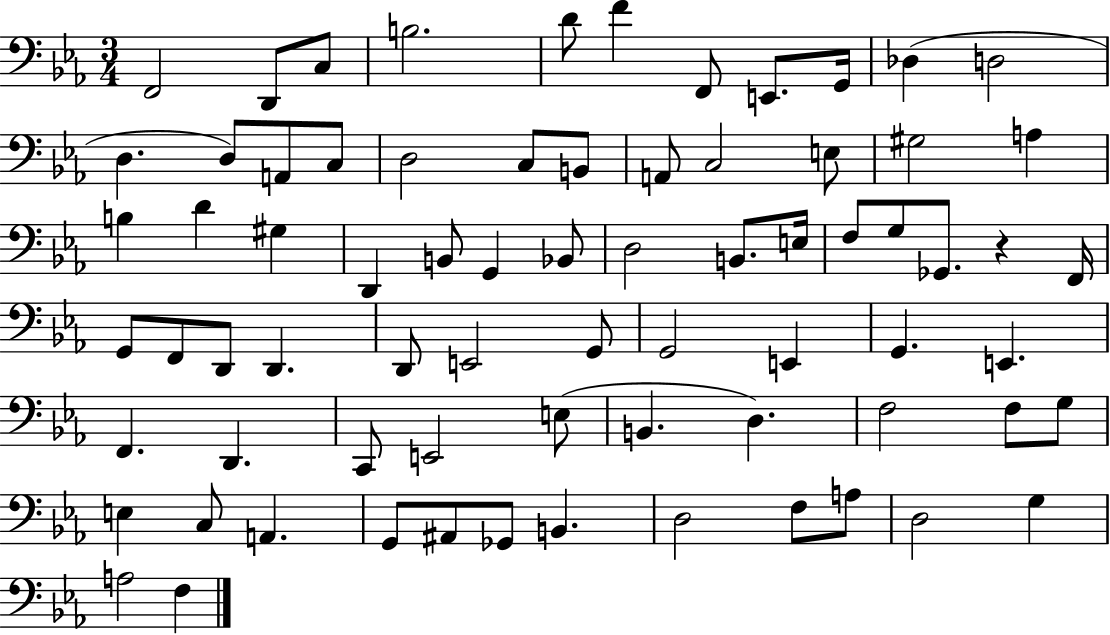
X:1
T:
M:3/4
L:1/8
K:Eb clef=bass
F,,4 D,, C, | =B,6 | D F2 F,, =E,,3/2 G,,/2 | (_D,2 =D,4 |
D,3 D,) =A,, C, | D,4 C, =B,, | =A,, C,4 =E, | ^G,4 =A,2 |
=B,2 D2 ^G,2 | D,,2 =B,, G,,2 _B,, | D,4 =B,,3/2 =E,/2 | F, G, _G,,3/2 z2 F,,/2 |
G,, F,, D,, D,,3 | D,, =E,,4 G,, | G,,4 =E,,2 | G,,3 =E,,3 |
F,,3 D,,3 | C,, =E,,4 (=E, | =B,,3 D,3) | F,4 F, G, |
=E,2 C, =A,,3 | G,, ^A,, _G,, =B,,3 | D,4 F, =A, | D,4 G,2 |
=A,4 F,2 |]